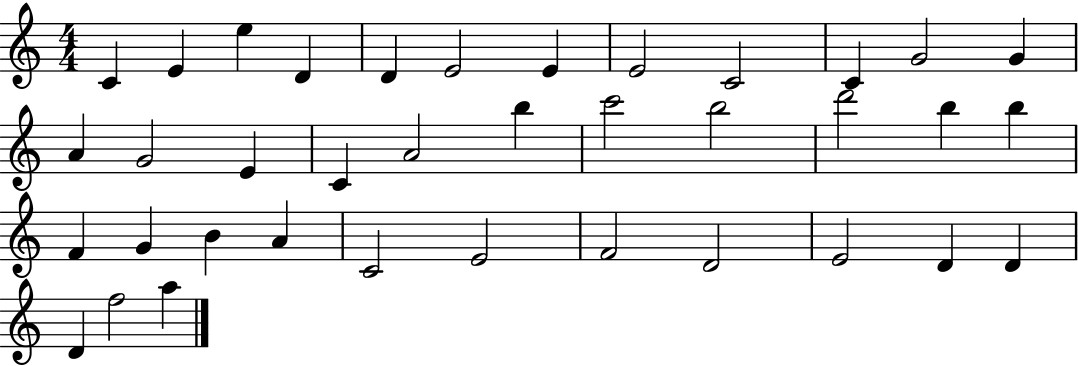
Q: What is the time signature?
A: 4/4